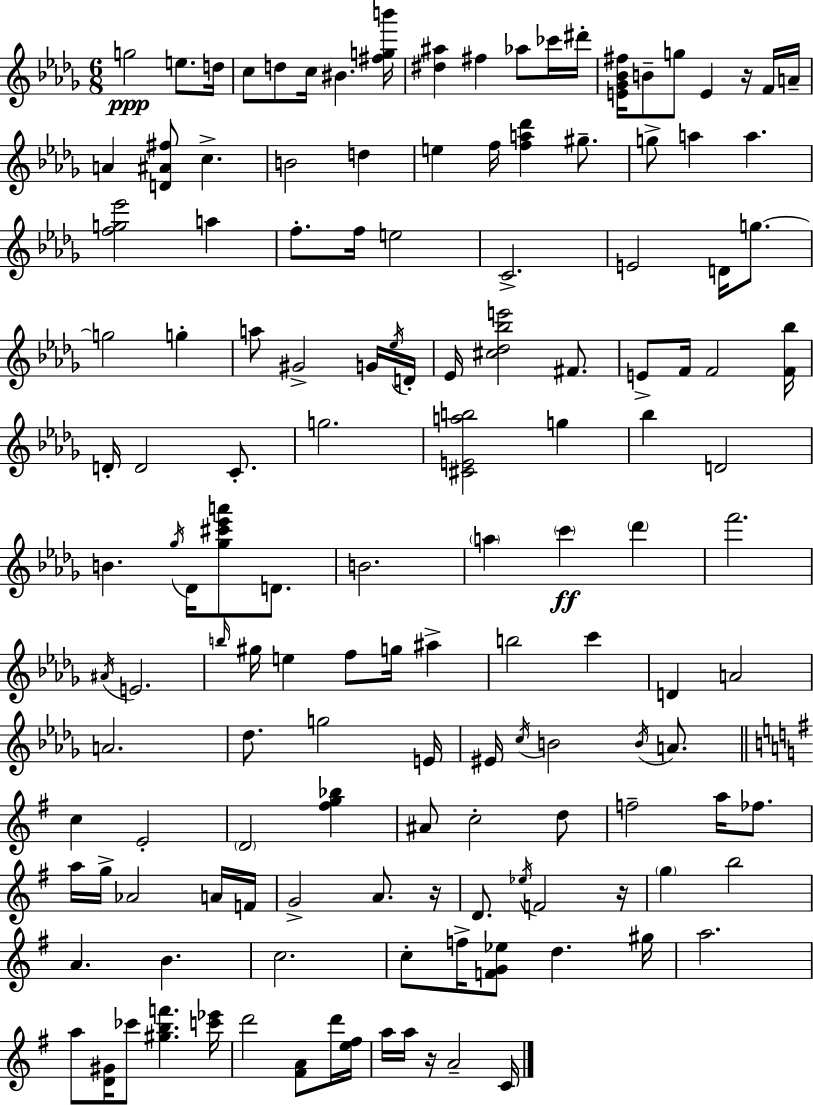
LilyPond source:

{
  \clef treble
  \numericTimeSignature
  \time 6/8
  \key bes \minor
  g''2\ppp e''8. d''16 | c''8 d''8 c''16 bis'4. <fis'' g'' b'''>16 | <dis'' ais''>4 fis''4 aes''8 ces'''16 dis'''16-. | <e' ges' bes' fis''>16 b'8-- g''8 e'4 r16 f'16 a'16-- | \break a'4 <d' ais' fis''>8 c''4.-> | b'2 d''4 | e''4 f''16 <f'' a'' des'''>4 gis''8.-- | g''8-> a''4 a''4. | \break <f'' g'' ees'''>2 a''4 | f''8.-. f''16 e''2 | c'2.-> | e'2 d'16 g''8.~ | \break g''2 g''4-. | a''8 gis'2-> g'16 \acciaccatura { ees''16 } d'16-. | ees'16 <cis'' des'' bes'' e'''>2 fis'8. | e'8-> f'16 f'2 <f' bes''>16 | \break d'16-. d'2 c'8.-. | g''2. | <cis' e' a'' b''>2 g''4 | bes''4 d'2 | \break b'4. \acciaccatura { ges''16 } des'16 <ges'' cis''' ees''' a'''>8 d'8. | b'2. | \parenthesize a''4 \parenthesize c'''4\ff \parenthesize des'''4 | f'''2. | \break \acciaccatura { ais'16 } e'2. | \grace { b''16 } gis''16 e''4 f''8 g''16 ais''4-> | b''2 c'''4 | d'4 a'2 | \break a'2. | des''8. g''2 e'16 | eis'16 \acciaccatura { c''16 } b'2 \acciaccatura { b'16 } a'8. | \bar "||" \break \key e \minor c''4 e'2-. | \parenthesize d'2 <fis'' g'' bes''>4 | ais'8 c''2-. d''8 | f''2-- a''16 fes''8. | \break a''16 g''16-> aes'2 a'16 f'16 | g'2-> a'8. r16 | d'8. \acciaccatura { ees''16 } f'2 r16 | \parenthesize g''4 b''2 | \break a'4. b'4. | c''2. | c''8-. f''16-> <f' g' ees''>8 d''4. gis''16 | a''2. | \break a''8 <d' gis'>16 ces'''8 <gis'' b'' f'''>4. <c''' ees'''>16 | d'''2 <fis' a'>8 d'''16 <e'' fis''>16 | a''16 a''16 r16 a'2-- c'16 | \bar "|."
}